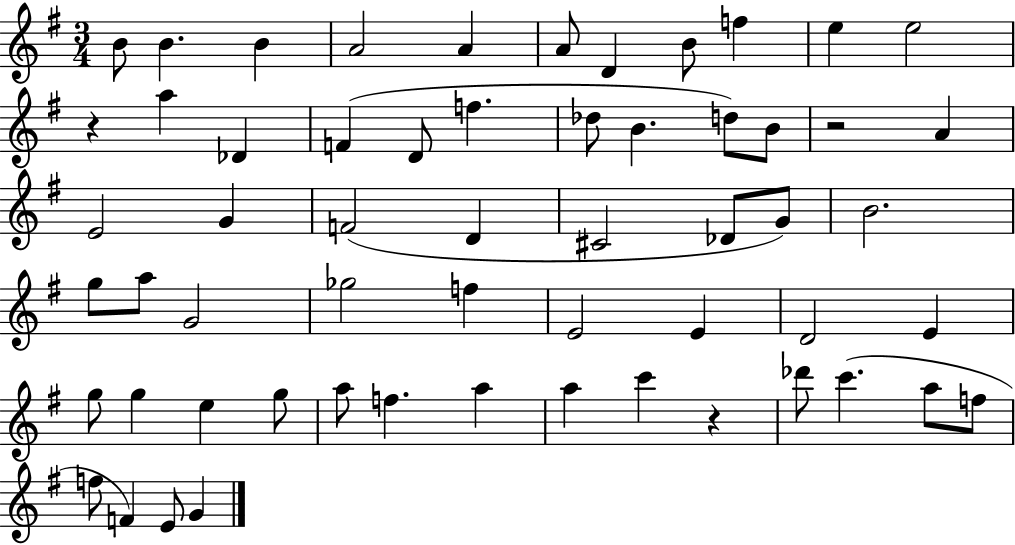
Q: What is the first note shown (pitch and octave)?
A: B4